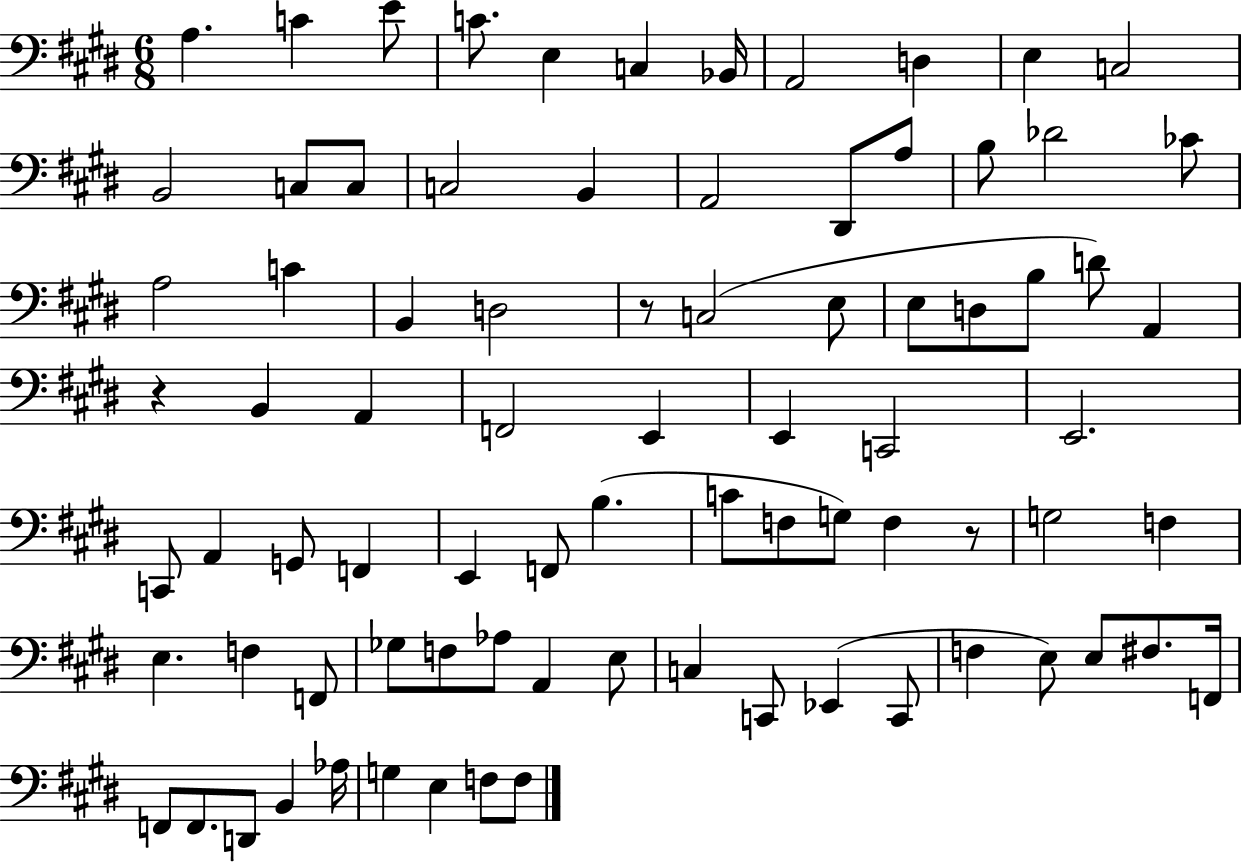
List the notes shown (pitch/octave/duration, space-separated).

A3/q. C4/q E4/e C4/e. E3/q C3/q Bb2/s A2/h D3/q E3/q C3/h B2/h C3/e C3/e C3/h B2/q A2/h D#2/e A3/e B3/e Db4/h Cb4/e A3/h C4/q B2/q D3/h R/e C3/h E3/e E3/e D3/e B3/e D4/e A2/q R/q B2/q A2/q F2/h E2/q E2/q C2/h E2/h. C2/e A2/q G2/e F2/q E2/q F2/e B3/q. C4/e F3/e G3/e F3/q R/e G3/h F3/q E3/q. F3/q F2/e Gb3/e F3/e Ab3/e A2/q E3/e C3/q C2/e Eb2/q C2/e F3/q E3/e E3/e F#3/e. F2/s F2/e F2/e. D2/e B2/q Ab3/s G3/q E3/q F3/e F3/e